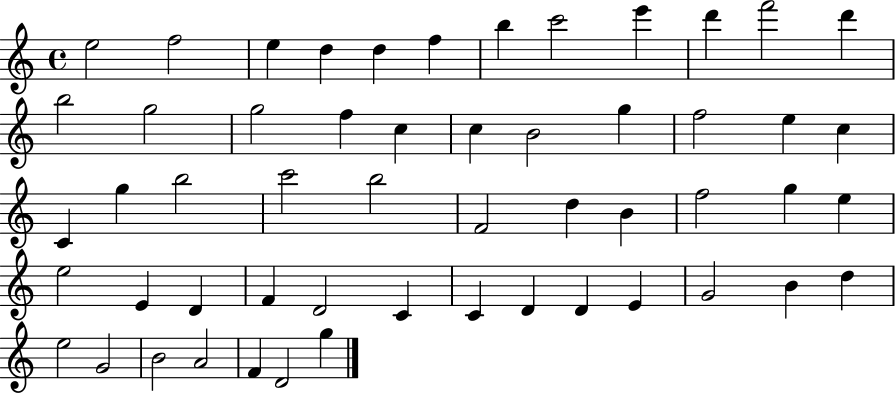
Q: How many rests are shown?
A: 0